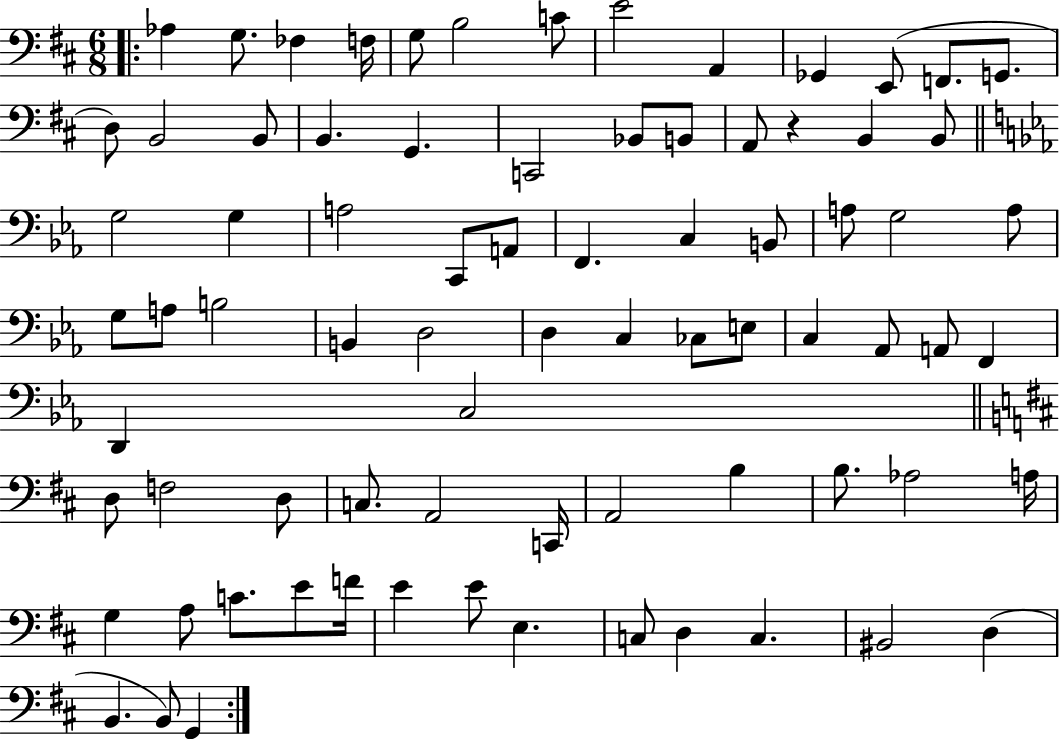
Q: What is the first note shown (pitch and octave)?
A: Ab3